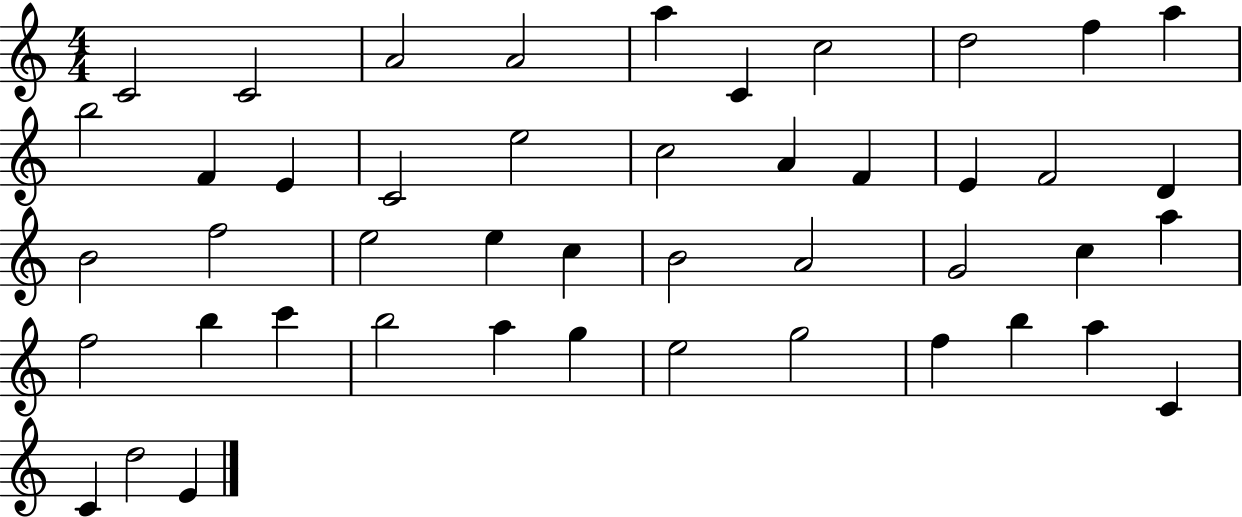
{
  \clef treble
  \numericTimeSignature
  \time 4/4
  \key c \major
  c'2 c'2 | a'2 a'2 | a''4 c'4 c''2 | d''2 f''4 a''4 | \break b''2 f'4 e'4 | c'2 e''2 | c''2 a'4 f'4 | e'4 f'2 d'4 | \break b'2 f''2 | e''2 e''4 c''4 | b'2 a'2 | g'2 c''4 a''4 | \break f''2 b''4 c'''4 | b''2 a''4 g''4 | e''2 g''2 | f''4 b''4 a''4 c'4 | \break c'4 d''2 e'4 | \bar "|."
}